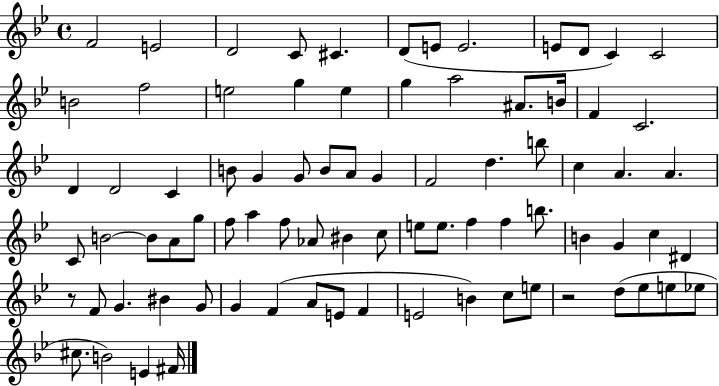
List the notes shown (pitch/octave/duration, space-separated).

F4/h E4/h D4/h C4/e C#4/q. D4/e E4/e E4/h. E4/e D4/e C4/q C4/h B4/h F5/h E5/h G5/q E5/q G5/q A5/h A#4/e. B4/s F4/q C4/h. D4/q D4/h C4/q B4/e G4/q G4/e B4/e A4/e G4/q F4/h D5/q. B5/e C5/q A4/q. A4/q. C4/e B4/h B4/e A4/e G5/e F5/e A5/q F5/e Ab4/e B#4/q C5/e E5/e E5/e. F5/q F5/q B5/e. B4/q G4/q C5/q D#4/q R/e F4/e G4/q. B#4/q G4/e G4/q F4/q A4/e E4/e F4/q E4/h B4/q C5/e E5/e R/h D5/e Eb5/e E5/e Eb5/e C#5/e. B4/h E4/q F#4/s